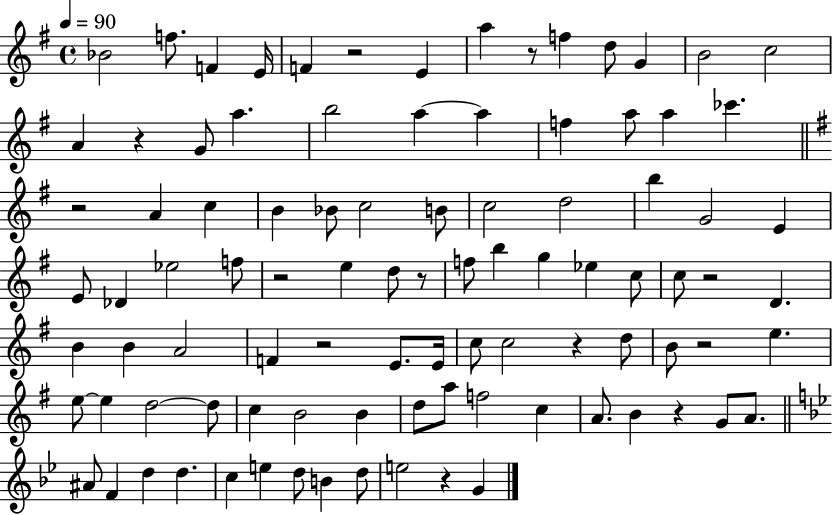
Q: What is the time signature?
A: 4/4